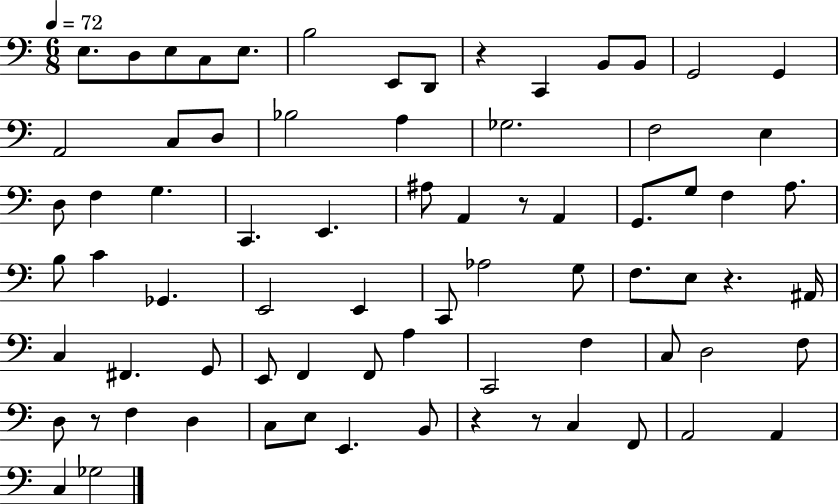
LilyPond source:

{
  \clef bass
  \numericTimeSignature
  \time 6/8
  \key c \major
  \tempo 4 = 72
  e8. d8 e8 c8 e8. | b2 e,8 d,8 | r4 c,4 b,8 b,8 | g,2 g,4 | \break a,2 c8 d8 | bes2 a4 | ges2. | f2 e4 | \break d8 f4 g4. | c,4. e,4. | ais8 a,4 r8 a,4 | g,8. g8 f4 a8. | \break b8 c'4 ges,4. | e,2 e,4 | c,8 aes2 g8 | f8. e8 r4. ais,16 | \break c4 fis,4. g,8 | e,8 f,4 f,8 a4 | c,2 f4 | c8 d2 f8 | \break d8 r8 f4 d4 | c8 e8 e,4. b,8 | r4 r8 c4 f,8 | a,2 a,4 | \break c4 ges2 | \bar "|."
}